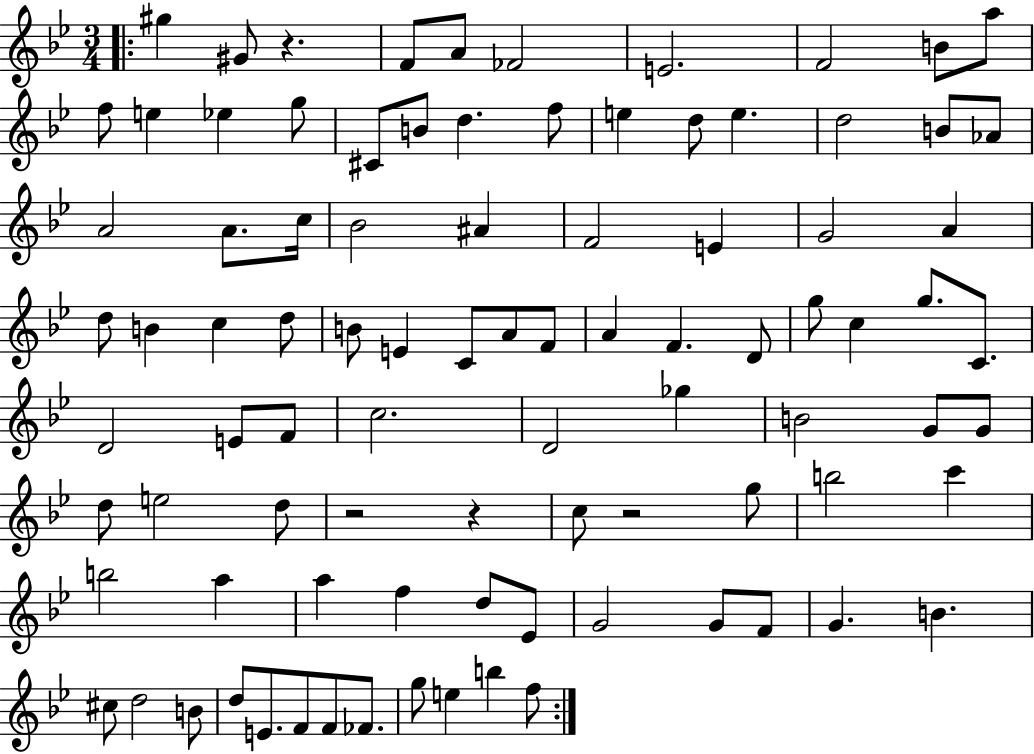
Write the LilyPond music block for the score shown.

{
  \clef treble
  \numericTimeSignature
  \time 3/4
  \key bes \major
  \repeat volta 2 { \bar ".|:" gis''4 gis'8 r4. | f'8 a'8 fes'2 | e'2. | f'2 b'8 a''8 | \break f''8 e''4 ees''4 g''8 | cis'8 b'8 d''4. f''8 | e''4 d''8 e''4. | d''2 b'8 aes'8 | \break a'2 a'8. c''16 | bes'2 ais'4 | f'2 e'4 | g'2 a'4 | \break d''8 b'4 c''4 d''8 | b'8 e'4 c'8 a'8 f'8 | a'4 f'4. d'8 | g''8 c''4 g''8. c'8. | \break d'2 e'8 f'8 | c''2. | d'2 ges''4 | b'2 g'8 g'8 | \break d''8 e''2 d''8 | r2 r4 | c''8 r2 g''8 | b''2 c'''4 | \break b''2 a''4 | a''4 f''4 d''8 ees'8 | g'2 g'8 f'8 | g'4. b'4. | \break cis''8 d''2 b'8 | d''8 e'8. f'8 f'8 fes'8. | g''8 e''4 b''4 f''8 | }
}